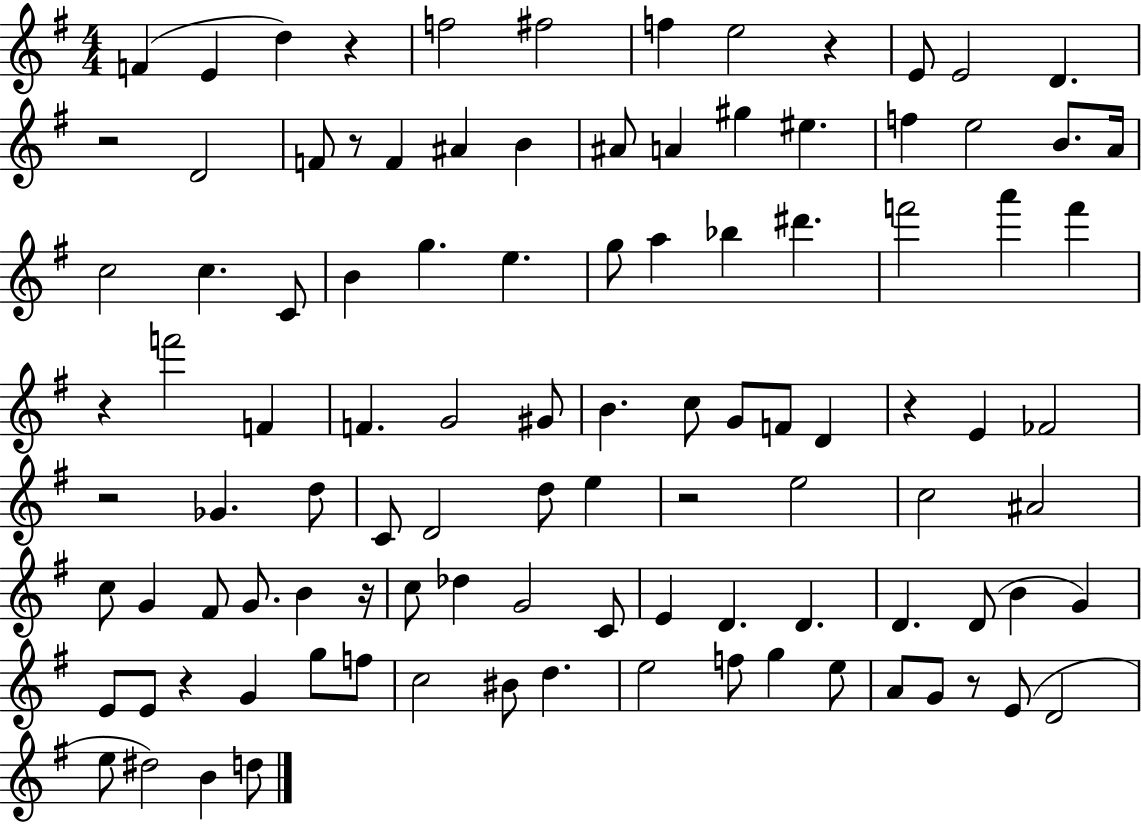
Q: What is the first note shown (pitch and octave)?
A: F4